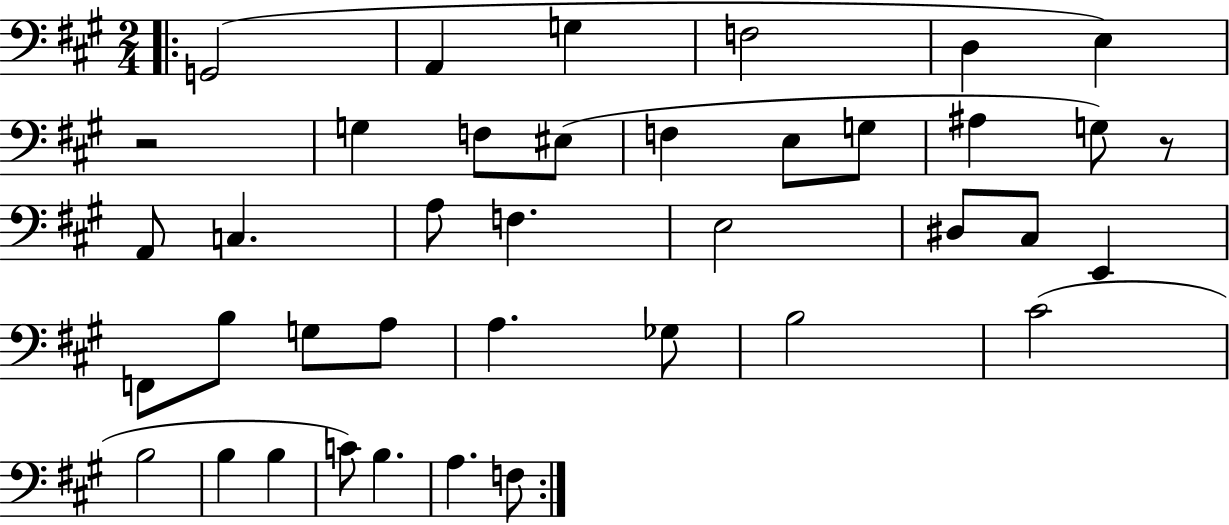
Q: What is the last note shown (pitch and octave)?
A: F3